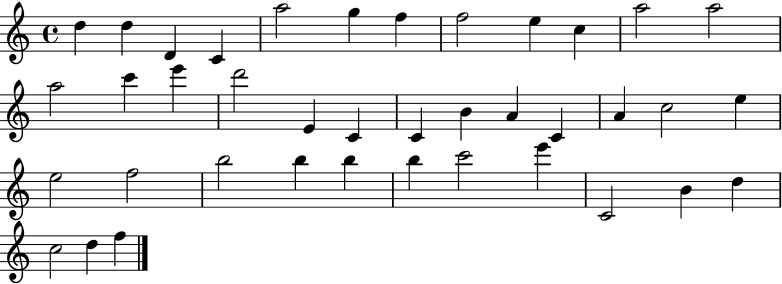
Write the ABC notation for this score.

X:1
T:
M:C
L:1/8
K:C
d2 d2 D2 C2 | a4 g2 f2 | f4 e2 c2 | a4 a4 |
a4 c'2 e'2 | d'4 E2 C2 | C2 B2 A2 C2 | A2 c4 e2 |
e4 f4 | b4 b2 b2 | b2 c'4 e'2 | C4 B2 d2 |
c4 d2 f2 |]